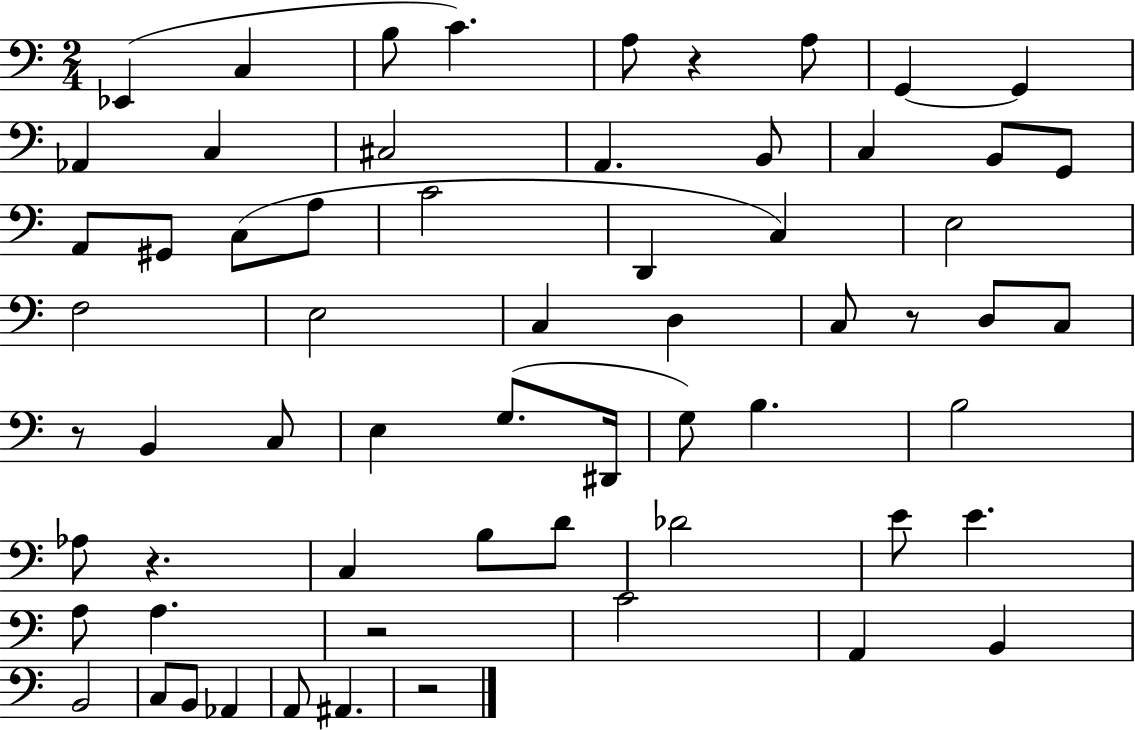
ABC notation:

X:1
T:
M:2/4
L:1/8
K:C clef=bass
(_E,,2 C,2 | B, C3) | A, z2 A, | G,,2- G,,2 |
_A,,2 C,2 | ^C,4 | A,,3 B,, | C,2 B,, G,, |
A,, ^G,, (C, A, | C4 | D,,2 C,2) | E,4 |
F,4 | E,4 | C,2 D,2 | C, z D, C, |
z B,,2 C, | E,2 (G,3/2 ^D,,/2 | G,) B,3 | B,4 |
_A, z3 | C,2 B, D | _D4 | E E3 |
A, A,3 | z4 | C4 | A,,2 B,,2 |
B,,4 | C, B,, _A,,2 | A,, ^A,,3 | z4 |]